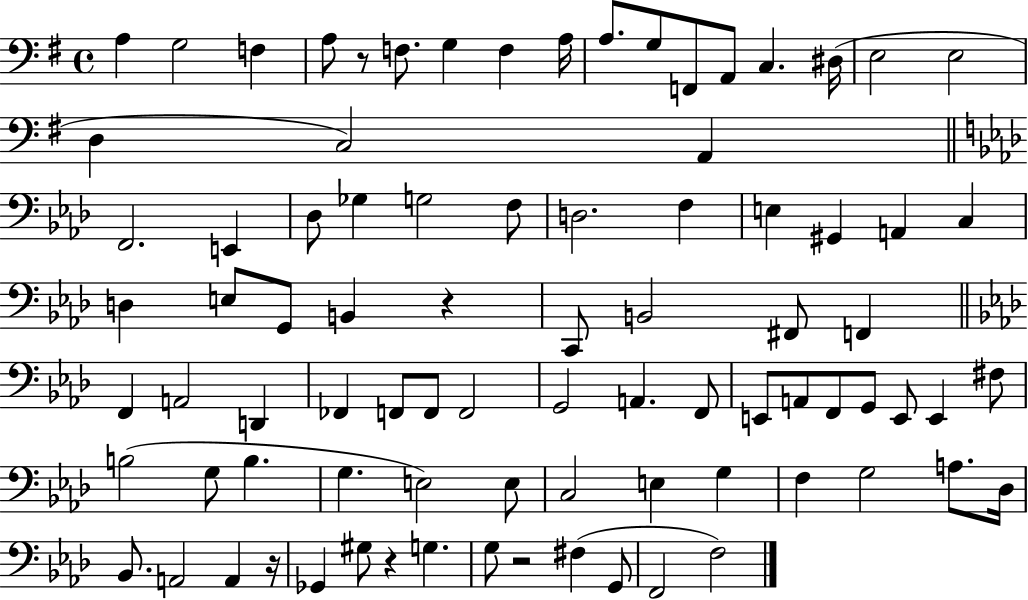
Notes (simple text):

A3/q G3/h F3/q A3/e R/e F3/e. G3/q F3/q A3/s A3/e. G3/e F2/e A2/e C3/q. D#3/s E3/h E3/h D3/q C3/h A2/q F2/h. E2/q Db3/e Gb3/q G3/h F3/e D3/h. F3/q E3/q G#2/q A2/q C3/q D3/q E3/e G2/e B2/q R/q C2/e B2/h F#2/e F2/q F2/q A2/h D2/q Fb2/q F2/e F2/e F2/h G2/h A2/q. F2/e E2/e A2/e F2/e G2/e E2/e E2/q F#3/e B3/h G3/e B3/q. G3/q. E3/h E3/e C3/h E3/q G3/q F3/q G3/h A3/e. Db3/s Bb2/e. A2/h A2/q R/s Gb2/q G#3/e R/q G3/q. G3/e R/h F#3/q G2/e F2/h F3/h